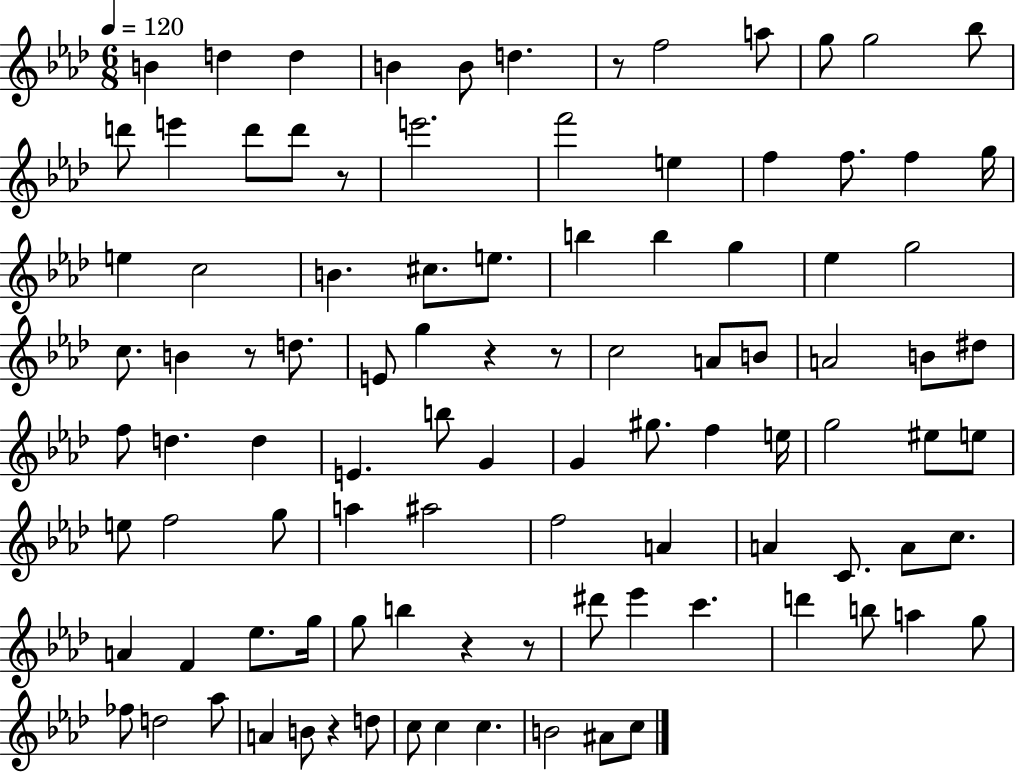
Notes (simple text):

B4/q D5/q D5/q B4/q B4/e D5/q. R/e F5/h A5/e G5/e G5/h Bb5/e D6/e E6/q D6/e D6/e R/e E6/h. F6/h E5/q F5/q F5/e. F5/q G5/s E5/q C5/h B4/q. C#5/e. E5/e. B5/q B5/q G5/q Eb5/q G5/h C5/e. B4/q R/e D5/e. E4/e G5/q R/q R/e C5/h A4/e B4/e A4/h B4/e D#5/e F5/e D5/q. D5/q E4/q. B5/e G4/q G4/q G#5/e. F5/q E5/s G5/h E#5/e E5/e E5/e F5/h G5/e A5/q A#5/h F5/h A4/q A4/q C4/e. A4/e C5/e. A4/q F4/q Eb5/e. G5/s G5/e B5/q R/q R/e D#6/e Eb6/q C6/q. D6/q B5/e A5/q G5/e Fb5/e D5/h Ab5/e A4/q B4/e R/q D5/e C5/e C5/q C5/q. B4/h A#4/e C5/e